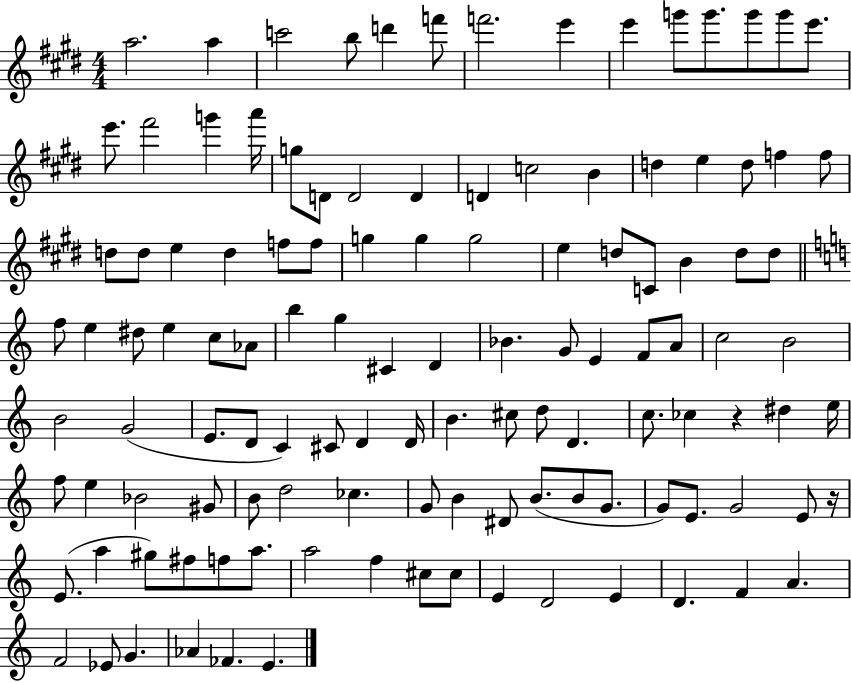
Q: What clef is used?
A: treble